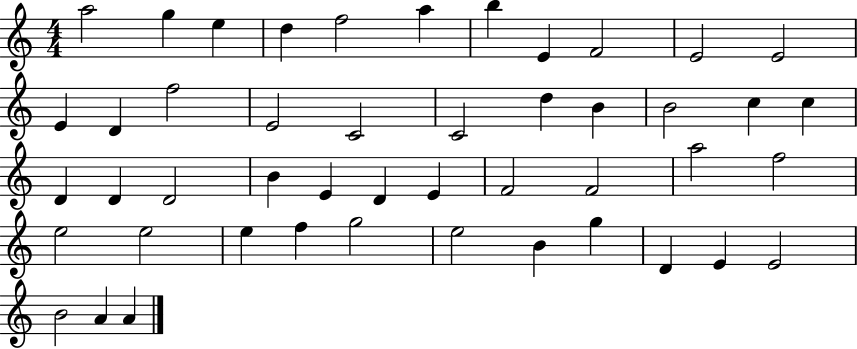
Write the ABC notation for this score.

X:1
T:
M:4/4
L:1/8
K:C
a4 g2 e2 | d2 f4 a2 | b2 E2 F4 | E4 E4 |
E2 D2 f4 | E4 C4 | C4 d2 B2 | B4 c2 c2 |
D2 D2 D4 | B2 E2 D2 E2 | F4 F4 | a4 f4 |
e4 e4 | e2 f2 g4 | e4 B2 g2 | D2 E2 E4 |
B4 A2 A2 |]